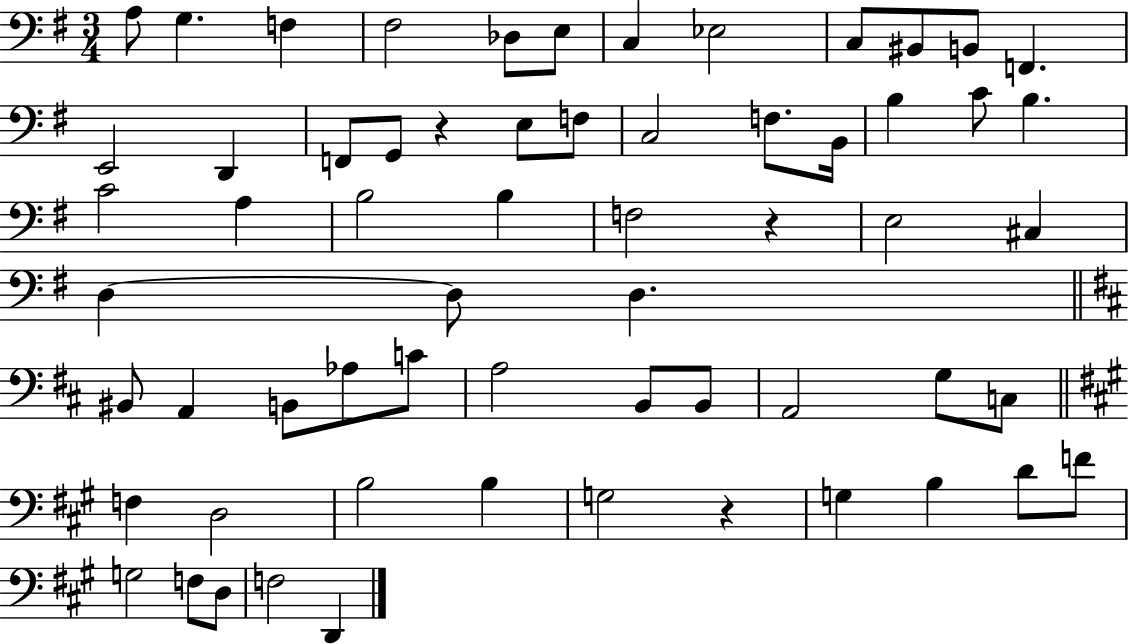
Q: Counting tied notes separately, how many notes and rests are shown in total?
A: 62